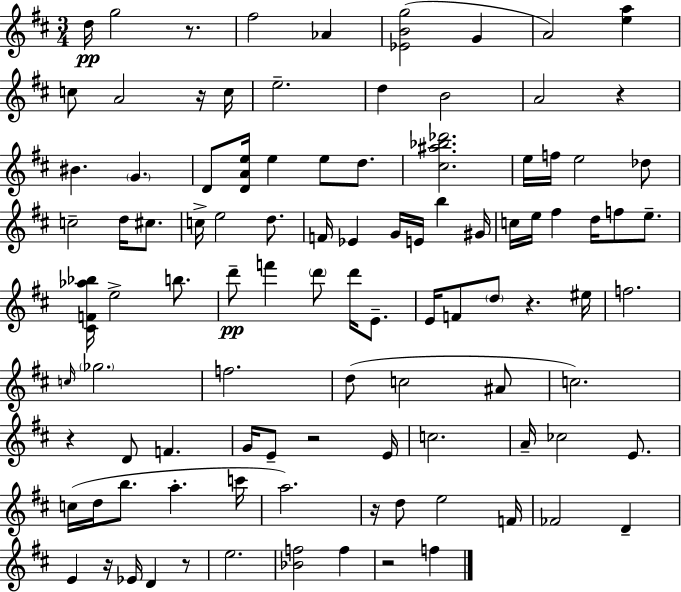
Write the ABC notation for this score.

X:1
T:
M:3/4
L:1/8
K:D
!pp!d/2 g4 z3/2 | f4 _A2 | ([_EBg]4 G2 | A4) [ea]2 |
=c A4 z/2 =c/2 | !tenuto!e6 | d2 B4 | A4 z2 |
^B3 G3 | D [DAe]/2 e2 e d3/2 | [c^a_b_d']6 | e/2 =f/2 e4 _d |
!tenuto!=c4 d/2 ^c3/2 | !accent!=c/2 e4 d3/2 | =F/2 _E2 G/2 =E/2 b2 ^G/2 | =c/2 e/2 f2 d/2 =f !tenuto!e3/2 |
[C=F_a_b]/2 !accent!e4 =b3/2 | !pp!!tenuto!d' =f'2 d' d'/2 !tenuto!E3/2 | E/2 =F d z3 ^e/2 | =f6 |
{=c/2} _g6 | =f6 | (d =c4 ^A | =c6) |
z2 D =F3 | G/2 !tenuto!E z4 E/2 | =c6 | !tenuto!A/2 _c4 E3/2 |
(=c/2 d/2 b3/2 .a3 =c'/2 | a6) | z/2 d e4 =F/2 | _F4 !tenuto!D2 |
E2 z/2 _E/2 D2 z | e6 | [_B=f]4 =f2 | z4 =f2 |]